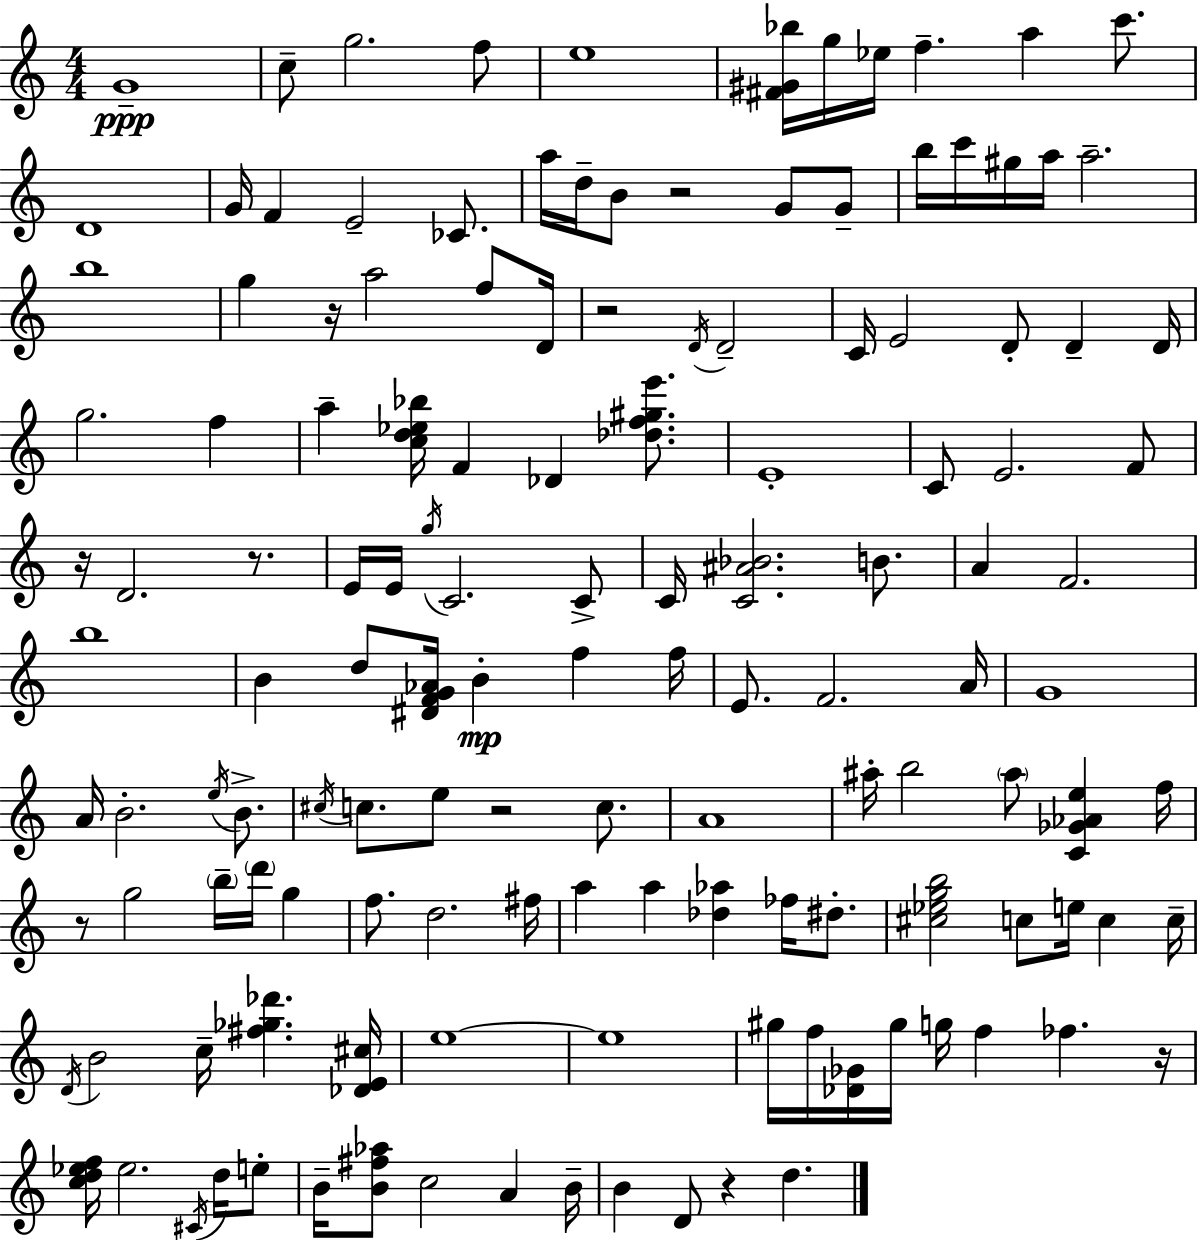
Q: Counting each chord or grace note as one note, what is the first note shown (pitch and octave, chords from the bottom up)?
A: G4